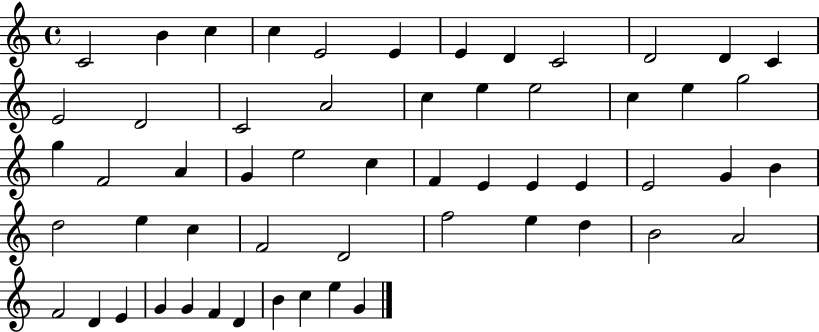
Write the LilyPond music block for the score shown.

{
  \clef treble
  \time 4/4
  \defaultTimeSignature
  \key c \major
  c'2 b'4 c''4 | c''4 e'2 e'4 | e'4 d'4 c'2 | d'2 d'4 c'4 | \break e'2 d'2 | c'2 a'2 | c''4 e''4 e''2 | c''4 e''4 g''2 | \break g''4 f'2 a'4 | g'4 e''2 c''4 | f'4 e'4 e'4 e'4 | e'2 g'4 b'4 | \break d''2 e''4 c''4 | f'2 d'2 | f''2 e''4 d''4 | b'2 a'2 | \break f'2 d'4 e'4 | g'4 g'4 f'4 d'4 | b'4 c''4 e''4 g'4 | \bar "|."
}